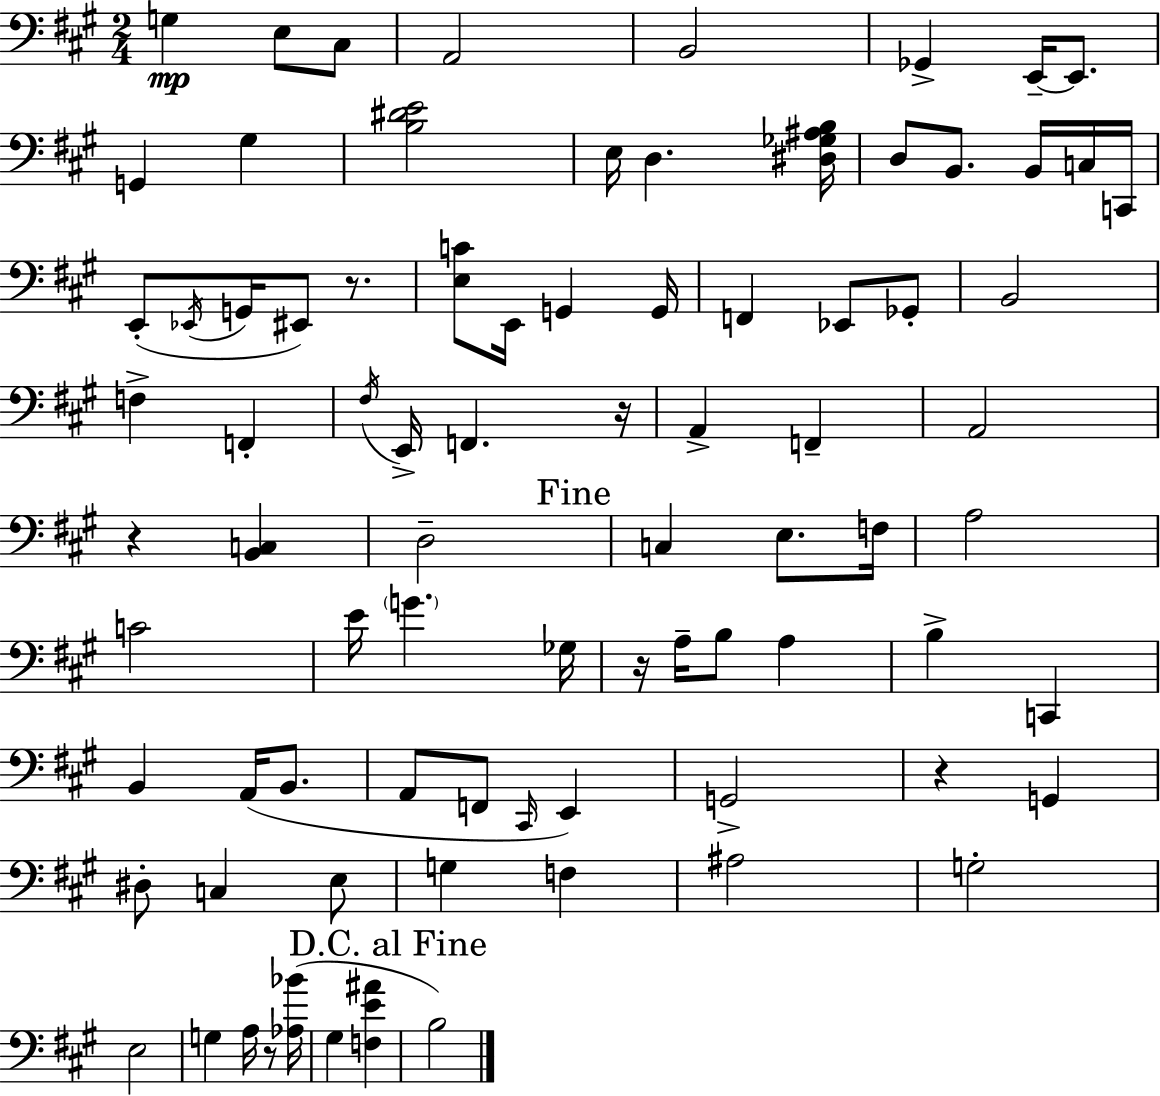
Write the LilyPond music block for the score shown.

{
  \clef bass
  \numericTimeSignature
  \time 2/4
  \key a \major
  g4\mp e8 cis8 | a,2 | b,2 | ges,4-> e,16--~ e,8. | \break g,4 gis4 | <b dis' e'>2 | e16 d4. <dis ges ais b>16 | d8 b,8. b,16 c16 c,16 | \break e,8-.( \acciaccatura { ees,16 } g,16 eis,8) r8. | <e c'>8 e,16 g,4 g,16 | f,4 ees,8 ges,8-. | b,2 | \break f4-> f,4-. | \acciaccatura { fis16 } e,16-> f,4. r16 | a,4-> f,4-- | a,2 | \break r4 <b, c>4 | d2-- | \once \override Score.RehearsalMark.break-visibility = #begin-of-line-invisible \once \override Score.RehearsalMark.self-alignment-X = #RIGHT \mark "Fine" c4 e8. f16 | a2 | \break c'2 | e'16 \parenthesize g'4. ges16 | r16 a16-- b8 a4 | b4-> c,4 | \break b,4 a,16( b,8. | a,8 f,8 \grace { cis,16 } e,4) | g,2-> | r4 g,4 | \break dis8-. c4 e8 | g4 f4 | ais2 | g2-. | \break e2 | g4 a16 r8 <aes bes'>16( | gis4 <f e' ais'>4 | b2) | \break \once \override Score.RehearsalMark.break-visibility = #begin-of-line-invisible \once \override Score.RehearsalMark.self-alignment-X = #RIGHT \mark "D.C. al Fine" \bar "|."
}